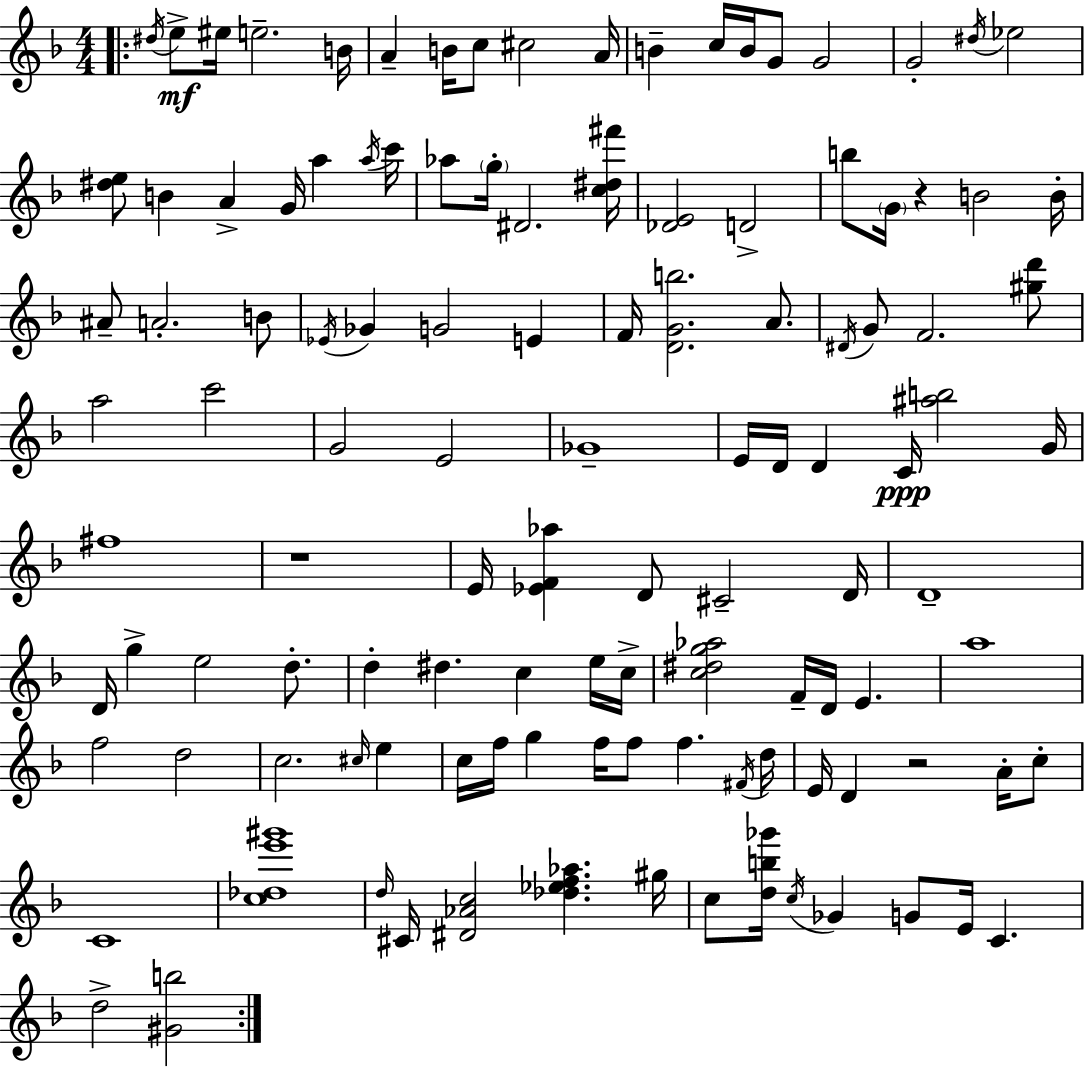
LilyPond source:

{
  \clef treble
  \numericTimeSignature
  \time 4/4
  \key d \minor
  \repeat volta 2 { \bar ".|:" \acciaccatura { dis''16 }\mf e''8-> eis''16 e''2.-- b'16 | a'4-- b'16 c''8 cis''2 a'16 | b'4-- c''16 b'16 g'8 g'2 | g'2-. \acciaccatura { dis''16 } ees''2 | \break <dis'' e''>8 b'4 a'4-> g'16 a''4 \acciaccatura { a''16 } c'''16 | aes''8 \parenthesize g''16-. dis'2. <c'' dis'' fis'''>16 | <des' e'>2 d'2-> | b''8 \parenthesize g'16 r4 b'2 b'16-. | \break ais'8-- a'2.-. b'8 | \acciaccatura { ees'16 } ges'4 g'2 e'4 | f'16 <d' g' b''>2. a'8. | \acciaccatura { dis'16 } g'8 f'2. <gis'' d'''>8 | \break a''2 c'''2 | g'2 e'2 | ges'1-- | e'16 d'16 d'4 c'16\ppp <ais'' b''>2 g'16 | \break fis''1 | r1 | e'16 <ees' f' aes''>4 d'8 cis'2-- d'16 | d'1-- | \break d'16 g''4-> e''2 d''8.-. | d''4-. dis''4. c''4 e''16 c''16-> | <c'' dis'' g'' aes''>2 f'16-- d'16 e'4. | a''1 | \break f''2 d''2 | c''2. \grace { cis''16 } e''4 | c''16 f''16 g''4 f''16 f''8 f''4. \acciaccatura { fis'16 } d''16 | e'16 d'4 r2 a'16-. c''8-. | \break c'1 | <c'' des'' e''' gis'''>1 | \grace { d''16 } cis'16 <dis' aes' c''>2 <des'' ees'' f'' aes''>4. gis''16 | c''8 <d'' b'' ges'''>16 \acciaccatura { c''16 } ges'4 g'8 e'16 c'4. | \break d''2-> <gis' b''>2 | }
}